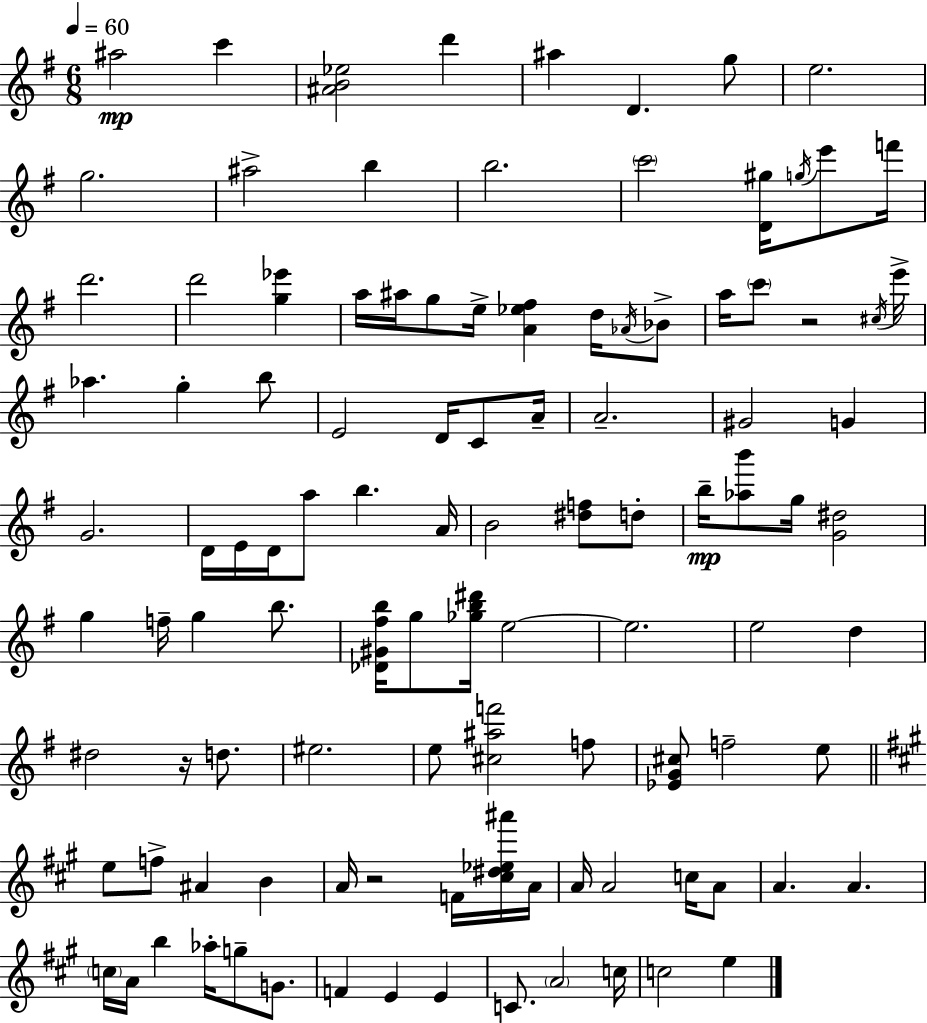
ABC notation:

X:1
T:
M:6/8
L:1/8
Q:1/4=60
K:G
!mp!^a4 c'2 | [^AB_e]4 d'2 | ^a2 D3 g | e6 |
g6 | !accent!^a4 b2 | b6 | c'4 [D^g]/2 {/=g/2} e' =f'/2 |
d'6 | d'4 [g_e']2 | a/2 ^a/2 g !accent!e/2 [=A_ef]2 d/2 {/_A/2} !accent!_B | a/2 c' z4 {/^c/2} !accent!e'/2 |
_a3 .g2 b | E4 D/2 C !tenuto!A/2 | !tenuto!A6 | ^G4 =G2 |
G6 | D/2 E/2 D/2 a b3 A/2 | B4 [^d=f] .=d | !mp!!tenuto!b/2 [_ab'] g/2 [G^d]4 |
g2 !tenuto!=f/2 g2 b3/2 | [_D^Gfb]/2 =g [_gb^d']/2 e4- | e6 | e4 d2 |
^d4 z/2 =d3/2 | ^e6 | e [^c^a=f']4 =f | [_EG^c] !tenuto!=f4 =e ||
K:A
e !accent!=f ^A2 B2 | A/2 z4 =F/2 [c^d_e^a']/2 =A/2 | A/2 A4 =c/2 A | A3 A3 |
=c/2 A/2 b2 ._a/2 !tenuto!=g =G3/2 | =F2 E2 E2 | =C3/2 A4 =c/2 | =c4 e2 |]